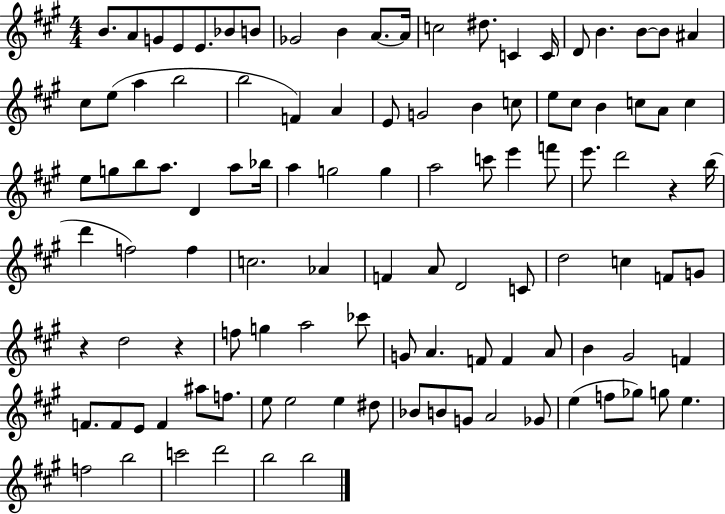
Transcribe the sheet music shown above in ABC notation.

X:1
T:
M:4/4
L:1/8
K:A
B3/2 A =G E E3/2 _B =B | _G4 B2 A3/2- A/2 | =c4 ^d3/2 =C2 =C/2 | D B3 B- B ^A2 |
c (e a2 b4 | b4 =F2) A2 | E =G4 B2 =c | e c B2 =c A =c2 |
e =g b a3/2 D2 a _b/2 | a2 =g4 =g2 | a4 =c' e'2 =f' | e'3/2 d'4 z2 (b/2 |
d'2 =f4) =f2 | =c6 _A2 | =F2 A D4 =C | d4 =c2 =F =G |
z2 d4 z2 | =f =g2 a4 _c' | =G A3 =F =F2 A | B2 G4 =F2 |
=F3/2 =F E =F2 ^a =f3/2 | e e4 e2 ^d | _B =B =G A4 _G | (e2 =f _g) =g e3 |
=f4 b4 | =c'4 d'4 | b4 b4 |]